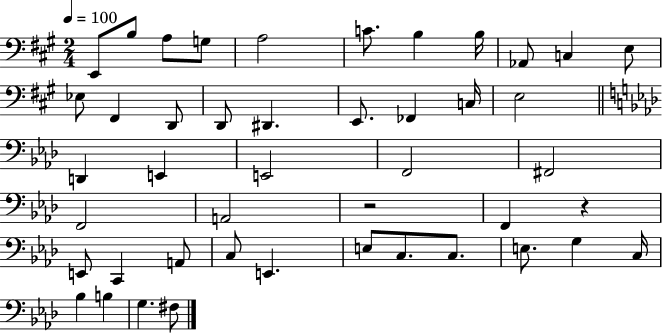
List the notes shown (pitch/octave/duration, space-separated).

E2/e B3/e A3/e G3/e A3/h C4/e. B3/q B3/s Ab2/e C3/q E3/e Eb3/e F#2/q D2/e D2/e D#2/q. E2/e. Fb2/q C3/s E3/h D2/q E2/q E2/h F2/h F#2/h F2/h A2/h R/h F2/q R/q E2/e C2/q A2/e C3/e E2/q. E3/e C3/e. C3/e. E3/e. G3/q C3/s Bb3/q B3/q G3/q. F#3/e